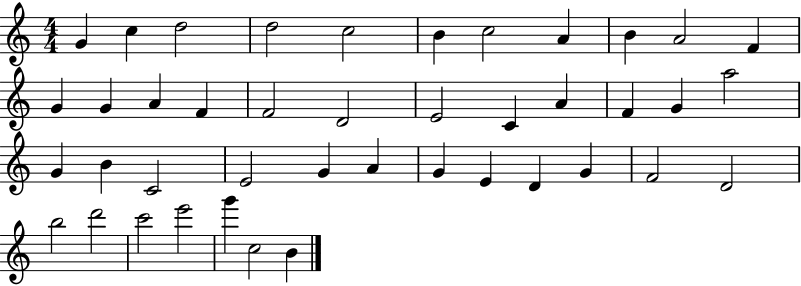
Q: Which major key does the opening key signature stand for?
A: C major